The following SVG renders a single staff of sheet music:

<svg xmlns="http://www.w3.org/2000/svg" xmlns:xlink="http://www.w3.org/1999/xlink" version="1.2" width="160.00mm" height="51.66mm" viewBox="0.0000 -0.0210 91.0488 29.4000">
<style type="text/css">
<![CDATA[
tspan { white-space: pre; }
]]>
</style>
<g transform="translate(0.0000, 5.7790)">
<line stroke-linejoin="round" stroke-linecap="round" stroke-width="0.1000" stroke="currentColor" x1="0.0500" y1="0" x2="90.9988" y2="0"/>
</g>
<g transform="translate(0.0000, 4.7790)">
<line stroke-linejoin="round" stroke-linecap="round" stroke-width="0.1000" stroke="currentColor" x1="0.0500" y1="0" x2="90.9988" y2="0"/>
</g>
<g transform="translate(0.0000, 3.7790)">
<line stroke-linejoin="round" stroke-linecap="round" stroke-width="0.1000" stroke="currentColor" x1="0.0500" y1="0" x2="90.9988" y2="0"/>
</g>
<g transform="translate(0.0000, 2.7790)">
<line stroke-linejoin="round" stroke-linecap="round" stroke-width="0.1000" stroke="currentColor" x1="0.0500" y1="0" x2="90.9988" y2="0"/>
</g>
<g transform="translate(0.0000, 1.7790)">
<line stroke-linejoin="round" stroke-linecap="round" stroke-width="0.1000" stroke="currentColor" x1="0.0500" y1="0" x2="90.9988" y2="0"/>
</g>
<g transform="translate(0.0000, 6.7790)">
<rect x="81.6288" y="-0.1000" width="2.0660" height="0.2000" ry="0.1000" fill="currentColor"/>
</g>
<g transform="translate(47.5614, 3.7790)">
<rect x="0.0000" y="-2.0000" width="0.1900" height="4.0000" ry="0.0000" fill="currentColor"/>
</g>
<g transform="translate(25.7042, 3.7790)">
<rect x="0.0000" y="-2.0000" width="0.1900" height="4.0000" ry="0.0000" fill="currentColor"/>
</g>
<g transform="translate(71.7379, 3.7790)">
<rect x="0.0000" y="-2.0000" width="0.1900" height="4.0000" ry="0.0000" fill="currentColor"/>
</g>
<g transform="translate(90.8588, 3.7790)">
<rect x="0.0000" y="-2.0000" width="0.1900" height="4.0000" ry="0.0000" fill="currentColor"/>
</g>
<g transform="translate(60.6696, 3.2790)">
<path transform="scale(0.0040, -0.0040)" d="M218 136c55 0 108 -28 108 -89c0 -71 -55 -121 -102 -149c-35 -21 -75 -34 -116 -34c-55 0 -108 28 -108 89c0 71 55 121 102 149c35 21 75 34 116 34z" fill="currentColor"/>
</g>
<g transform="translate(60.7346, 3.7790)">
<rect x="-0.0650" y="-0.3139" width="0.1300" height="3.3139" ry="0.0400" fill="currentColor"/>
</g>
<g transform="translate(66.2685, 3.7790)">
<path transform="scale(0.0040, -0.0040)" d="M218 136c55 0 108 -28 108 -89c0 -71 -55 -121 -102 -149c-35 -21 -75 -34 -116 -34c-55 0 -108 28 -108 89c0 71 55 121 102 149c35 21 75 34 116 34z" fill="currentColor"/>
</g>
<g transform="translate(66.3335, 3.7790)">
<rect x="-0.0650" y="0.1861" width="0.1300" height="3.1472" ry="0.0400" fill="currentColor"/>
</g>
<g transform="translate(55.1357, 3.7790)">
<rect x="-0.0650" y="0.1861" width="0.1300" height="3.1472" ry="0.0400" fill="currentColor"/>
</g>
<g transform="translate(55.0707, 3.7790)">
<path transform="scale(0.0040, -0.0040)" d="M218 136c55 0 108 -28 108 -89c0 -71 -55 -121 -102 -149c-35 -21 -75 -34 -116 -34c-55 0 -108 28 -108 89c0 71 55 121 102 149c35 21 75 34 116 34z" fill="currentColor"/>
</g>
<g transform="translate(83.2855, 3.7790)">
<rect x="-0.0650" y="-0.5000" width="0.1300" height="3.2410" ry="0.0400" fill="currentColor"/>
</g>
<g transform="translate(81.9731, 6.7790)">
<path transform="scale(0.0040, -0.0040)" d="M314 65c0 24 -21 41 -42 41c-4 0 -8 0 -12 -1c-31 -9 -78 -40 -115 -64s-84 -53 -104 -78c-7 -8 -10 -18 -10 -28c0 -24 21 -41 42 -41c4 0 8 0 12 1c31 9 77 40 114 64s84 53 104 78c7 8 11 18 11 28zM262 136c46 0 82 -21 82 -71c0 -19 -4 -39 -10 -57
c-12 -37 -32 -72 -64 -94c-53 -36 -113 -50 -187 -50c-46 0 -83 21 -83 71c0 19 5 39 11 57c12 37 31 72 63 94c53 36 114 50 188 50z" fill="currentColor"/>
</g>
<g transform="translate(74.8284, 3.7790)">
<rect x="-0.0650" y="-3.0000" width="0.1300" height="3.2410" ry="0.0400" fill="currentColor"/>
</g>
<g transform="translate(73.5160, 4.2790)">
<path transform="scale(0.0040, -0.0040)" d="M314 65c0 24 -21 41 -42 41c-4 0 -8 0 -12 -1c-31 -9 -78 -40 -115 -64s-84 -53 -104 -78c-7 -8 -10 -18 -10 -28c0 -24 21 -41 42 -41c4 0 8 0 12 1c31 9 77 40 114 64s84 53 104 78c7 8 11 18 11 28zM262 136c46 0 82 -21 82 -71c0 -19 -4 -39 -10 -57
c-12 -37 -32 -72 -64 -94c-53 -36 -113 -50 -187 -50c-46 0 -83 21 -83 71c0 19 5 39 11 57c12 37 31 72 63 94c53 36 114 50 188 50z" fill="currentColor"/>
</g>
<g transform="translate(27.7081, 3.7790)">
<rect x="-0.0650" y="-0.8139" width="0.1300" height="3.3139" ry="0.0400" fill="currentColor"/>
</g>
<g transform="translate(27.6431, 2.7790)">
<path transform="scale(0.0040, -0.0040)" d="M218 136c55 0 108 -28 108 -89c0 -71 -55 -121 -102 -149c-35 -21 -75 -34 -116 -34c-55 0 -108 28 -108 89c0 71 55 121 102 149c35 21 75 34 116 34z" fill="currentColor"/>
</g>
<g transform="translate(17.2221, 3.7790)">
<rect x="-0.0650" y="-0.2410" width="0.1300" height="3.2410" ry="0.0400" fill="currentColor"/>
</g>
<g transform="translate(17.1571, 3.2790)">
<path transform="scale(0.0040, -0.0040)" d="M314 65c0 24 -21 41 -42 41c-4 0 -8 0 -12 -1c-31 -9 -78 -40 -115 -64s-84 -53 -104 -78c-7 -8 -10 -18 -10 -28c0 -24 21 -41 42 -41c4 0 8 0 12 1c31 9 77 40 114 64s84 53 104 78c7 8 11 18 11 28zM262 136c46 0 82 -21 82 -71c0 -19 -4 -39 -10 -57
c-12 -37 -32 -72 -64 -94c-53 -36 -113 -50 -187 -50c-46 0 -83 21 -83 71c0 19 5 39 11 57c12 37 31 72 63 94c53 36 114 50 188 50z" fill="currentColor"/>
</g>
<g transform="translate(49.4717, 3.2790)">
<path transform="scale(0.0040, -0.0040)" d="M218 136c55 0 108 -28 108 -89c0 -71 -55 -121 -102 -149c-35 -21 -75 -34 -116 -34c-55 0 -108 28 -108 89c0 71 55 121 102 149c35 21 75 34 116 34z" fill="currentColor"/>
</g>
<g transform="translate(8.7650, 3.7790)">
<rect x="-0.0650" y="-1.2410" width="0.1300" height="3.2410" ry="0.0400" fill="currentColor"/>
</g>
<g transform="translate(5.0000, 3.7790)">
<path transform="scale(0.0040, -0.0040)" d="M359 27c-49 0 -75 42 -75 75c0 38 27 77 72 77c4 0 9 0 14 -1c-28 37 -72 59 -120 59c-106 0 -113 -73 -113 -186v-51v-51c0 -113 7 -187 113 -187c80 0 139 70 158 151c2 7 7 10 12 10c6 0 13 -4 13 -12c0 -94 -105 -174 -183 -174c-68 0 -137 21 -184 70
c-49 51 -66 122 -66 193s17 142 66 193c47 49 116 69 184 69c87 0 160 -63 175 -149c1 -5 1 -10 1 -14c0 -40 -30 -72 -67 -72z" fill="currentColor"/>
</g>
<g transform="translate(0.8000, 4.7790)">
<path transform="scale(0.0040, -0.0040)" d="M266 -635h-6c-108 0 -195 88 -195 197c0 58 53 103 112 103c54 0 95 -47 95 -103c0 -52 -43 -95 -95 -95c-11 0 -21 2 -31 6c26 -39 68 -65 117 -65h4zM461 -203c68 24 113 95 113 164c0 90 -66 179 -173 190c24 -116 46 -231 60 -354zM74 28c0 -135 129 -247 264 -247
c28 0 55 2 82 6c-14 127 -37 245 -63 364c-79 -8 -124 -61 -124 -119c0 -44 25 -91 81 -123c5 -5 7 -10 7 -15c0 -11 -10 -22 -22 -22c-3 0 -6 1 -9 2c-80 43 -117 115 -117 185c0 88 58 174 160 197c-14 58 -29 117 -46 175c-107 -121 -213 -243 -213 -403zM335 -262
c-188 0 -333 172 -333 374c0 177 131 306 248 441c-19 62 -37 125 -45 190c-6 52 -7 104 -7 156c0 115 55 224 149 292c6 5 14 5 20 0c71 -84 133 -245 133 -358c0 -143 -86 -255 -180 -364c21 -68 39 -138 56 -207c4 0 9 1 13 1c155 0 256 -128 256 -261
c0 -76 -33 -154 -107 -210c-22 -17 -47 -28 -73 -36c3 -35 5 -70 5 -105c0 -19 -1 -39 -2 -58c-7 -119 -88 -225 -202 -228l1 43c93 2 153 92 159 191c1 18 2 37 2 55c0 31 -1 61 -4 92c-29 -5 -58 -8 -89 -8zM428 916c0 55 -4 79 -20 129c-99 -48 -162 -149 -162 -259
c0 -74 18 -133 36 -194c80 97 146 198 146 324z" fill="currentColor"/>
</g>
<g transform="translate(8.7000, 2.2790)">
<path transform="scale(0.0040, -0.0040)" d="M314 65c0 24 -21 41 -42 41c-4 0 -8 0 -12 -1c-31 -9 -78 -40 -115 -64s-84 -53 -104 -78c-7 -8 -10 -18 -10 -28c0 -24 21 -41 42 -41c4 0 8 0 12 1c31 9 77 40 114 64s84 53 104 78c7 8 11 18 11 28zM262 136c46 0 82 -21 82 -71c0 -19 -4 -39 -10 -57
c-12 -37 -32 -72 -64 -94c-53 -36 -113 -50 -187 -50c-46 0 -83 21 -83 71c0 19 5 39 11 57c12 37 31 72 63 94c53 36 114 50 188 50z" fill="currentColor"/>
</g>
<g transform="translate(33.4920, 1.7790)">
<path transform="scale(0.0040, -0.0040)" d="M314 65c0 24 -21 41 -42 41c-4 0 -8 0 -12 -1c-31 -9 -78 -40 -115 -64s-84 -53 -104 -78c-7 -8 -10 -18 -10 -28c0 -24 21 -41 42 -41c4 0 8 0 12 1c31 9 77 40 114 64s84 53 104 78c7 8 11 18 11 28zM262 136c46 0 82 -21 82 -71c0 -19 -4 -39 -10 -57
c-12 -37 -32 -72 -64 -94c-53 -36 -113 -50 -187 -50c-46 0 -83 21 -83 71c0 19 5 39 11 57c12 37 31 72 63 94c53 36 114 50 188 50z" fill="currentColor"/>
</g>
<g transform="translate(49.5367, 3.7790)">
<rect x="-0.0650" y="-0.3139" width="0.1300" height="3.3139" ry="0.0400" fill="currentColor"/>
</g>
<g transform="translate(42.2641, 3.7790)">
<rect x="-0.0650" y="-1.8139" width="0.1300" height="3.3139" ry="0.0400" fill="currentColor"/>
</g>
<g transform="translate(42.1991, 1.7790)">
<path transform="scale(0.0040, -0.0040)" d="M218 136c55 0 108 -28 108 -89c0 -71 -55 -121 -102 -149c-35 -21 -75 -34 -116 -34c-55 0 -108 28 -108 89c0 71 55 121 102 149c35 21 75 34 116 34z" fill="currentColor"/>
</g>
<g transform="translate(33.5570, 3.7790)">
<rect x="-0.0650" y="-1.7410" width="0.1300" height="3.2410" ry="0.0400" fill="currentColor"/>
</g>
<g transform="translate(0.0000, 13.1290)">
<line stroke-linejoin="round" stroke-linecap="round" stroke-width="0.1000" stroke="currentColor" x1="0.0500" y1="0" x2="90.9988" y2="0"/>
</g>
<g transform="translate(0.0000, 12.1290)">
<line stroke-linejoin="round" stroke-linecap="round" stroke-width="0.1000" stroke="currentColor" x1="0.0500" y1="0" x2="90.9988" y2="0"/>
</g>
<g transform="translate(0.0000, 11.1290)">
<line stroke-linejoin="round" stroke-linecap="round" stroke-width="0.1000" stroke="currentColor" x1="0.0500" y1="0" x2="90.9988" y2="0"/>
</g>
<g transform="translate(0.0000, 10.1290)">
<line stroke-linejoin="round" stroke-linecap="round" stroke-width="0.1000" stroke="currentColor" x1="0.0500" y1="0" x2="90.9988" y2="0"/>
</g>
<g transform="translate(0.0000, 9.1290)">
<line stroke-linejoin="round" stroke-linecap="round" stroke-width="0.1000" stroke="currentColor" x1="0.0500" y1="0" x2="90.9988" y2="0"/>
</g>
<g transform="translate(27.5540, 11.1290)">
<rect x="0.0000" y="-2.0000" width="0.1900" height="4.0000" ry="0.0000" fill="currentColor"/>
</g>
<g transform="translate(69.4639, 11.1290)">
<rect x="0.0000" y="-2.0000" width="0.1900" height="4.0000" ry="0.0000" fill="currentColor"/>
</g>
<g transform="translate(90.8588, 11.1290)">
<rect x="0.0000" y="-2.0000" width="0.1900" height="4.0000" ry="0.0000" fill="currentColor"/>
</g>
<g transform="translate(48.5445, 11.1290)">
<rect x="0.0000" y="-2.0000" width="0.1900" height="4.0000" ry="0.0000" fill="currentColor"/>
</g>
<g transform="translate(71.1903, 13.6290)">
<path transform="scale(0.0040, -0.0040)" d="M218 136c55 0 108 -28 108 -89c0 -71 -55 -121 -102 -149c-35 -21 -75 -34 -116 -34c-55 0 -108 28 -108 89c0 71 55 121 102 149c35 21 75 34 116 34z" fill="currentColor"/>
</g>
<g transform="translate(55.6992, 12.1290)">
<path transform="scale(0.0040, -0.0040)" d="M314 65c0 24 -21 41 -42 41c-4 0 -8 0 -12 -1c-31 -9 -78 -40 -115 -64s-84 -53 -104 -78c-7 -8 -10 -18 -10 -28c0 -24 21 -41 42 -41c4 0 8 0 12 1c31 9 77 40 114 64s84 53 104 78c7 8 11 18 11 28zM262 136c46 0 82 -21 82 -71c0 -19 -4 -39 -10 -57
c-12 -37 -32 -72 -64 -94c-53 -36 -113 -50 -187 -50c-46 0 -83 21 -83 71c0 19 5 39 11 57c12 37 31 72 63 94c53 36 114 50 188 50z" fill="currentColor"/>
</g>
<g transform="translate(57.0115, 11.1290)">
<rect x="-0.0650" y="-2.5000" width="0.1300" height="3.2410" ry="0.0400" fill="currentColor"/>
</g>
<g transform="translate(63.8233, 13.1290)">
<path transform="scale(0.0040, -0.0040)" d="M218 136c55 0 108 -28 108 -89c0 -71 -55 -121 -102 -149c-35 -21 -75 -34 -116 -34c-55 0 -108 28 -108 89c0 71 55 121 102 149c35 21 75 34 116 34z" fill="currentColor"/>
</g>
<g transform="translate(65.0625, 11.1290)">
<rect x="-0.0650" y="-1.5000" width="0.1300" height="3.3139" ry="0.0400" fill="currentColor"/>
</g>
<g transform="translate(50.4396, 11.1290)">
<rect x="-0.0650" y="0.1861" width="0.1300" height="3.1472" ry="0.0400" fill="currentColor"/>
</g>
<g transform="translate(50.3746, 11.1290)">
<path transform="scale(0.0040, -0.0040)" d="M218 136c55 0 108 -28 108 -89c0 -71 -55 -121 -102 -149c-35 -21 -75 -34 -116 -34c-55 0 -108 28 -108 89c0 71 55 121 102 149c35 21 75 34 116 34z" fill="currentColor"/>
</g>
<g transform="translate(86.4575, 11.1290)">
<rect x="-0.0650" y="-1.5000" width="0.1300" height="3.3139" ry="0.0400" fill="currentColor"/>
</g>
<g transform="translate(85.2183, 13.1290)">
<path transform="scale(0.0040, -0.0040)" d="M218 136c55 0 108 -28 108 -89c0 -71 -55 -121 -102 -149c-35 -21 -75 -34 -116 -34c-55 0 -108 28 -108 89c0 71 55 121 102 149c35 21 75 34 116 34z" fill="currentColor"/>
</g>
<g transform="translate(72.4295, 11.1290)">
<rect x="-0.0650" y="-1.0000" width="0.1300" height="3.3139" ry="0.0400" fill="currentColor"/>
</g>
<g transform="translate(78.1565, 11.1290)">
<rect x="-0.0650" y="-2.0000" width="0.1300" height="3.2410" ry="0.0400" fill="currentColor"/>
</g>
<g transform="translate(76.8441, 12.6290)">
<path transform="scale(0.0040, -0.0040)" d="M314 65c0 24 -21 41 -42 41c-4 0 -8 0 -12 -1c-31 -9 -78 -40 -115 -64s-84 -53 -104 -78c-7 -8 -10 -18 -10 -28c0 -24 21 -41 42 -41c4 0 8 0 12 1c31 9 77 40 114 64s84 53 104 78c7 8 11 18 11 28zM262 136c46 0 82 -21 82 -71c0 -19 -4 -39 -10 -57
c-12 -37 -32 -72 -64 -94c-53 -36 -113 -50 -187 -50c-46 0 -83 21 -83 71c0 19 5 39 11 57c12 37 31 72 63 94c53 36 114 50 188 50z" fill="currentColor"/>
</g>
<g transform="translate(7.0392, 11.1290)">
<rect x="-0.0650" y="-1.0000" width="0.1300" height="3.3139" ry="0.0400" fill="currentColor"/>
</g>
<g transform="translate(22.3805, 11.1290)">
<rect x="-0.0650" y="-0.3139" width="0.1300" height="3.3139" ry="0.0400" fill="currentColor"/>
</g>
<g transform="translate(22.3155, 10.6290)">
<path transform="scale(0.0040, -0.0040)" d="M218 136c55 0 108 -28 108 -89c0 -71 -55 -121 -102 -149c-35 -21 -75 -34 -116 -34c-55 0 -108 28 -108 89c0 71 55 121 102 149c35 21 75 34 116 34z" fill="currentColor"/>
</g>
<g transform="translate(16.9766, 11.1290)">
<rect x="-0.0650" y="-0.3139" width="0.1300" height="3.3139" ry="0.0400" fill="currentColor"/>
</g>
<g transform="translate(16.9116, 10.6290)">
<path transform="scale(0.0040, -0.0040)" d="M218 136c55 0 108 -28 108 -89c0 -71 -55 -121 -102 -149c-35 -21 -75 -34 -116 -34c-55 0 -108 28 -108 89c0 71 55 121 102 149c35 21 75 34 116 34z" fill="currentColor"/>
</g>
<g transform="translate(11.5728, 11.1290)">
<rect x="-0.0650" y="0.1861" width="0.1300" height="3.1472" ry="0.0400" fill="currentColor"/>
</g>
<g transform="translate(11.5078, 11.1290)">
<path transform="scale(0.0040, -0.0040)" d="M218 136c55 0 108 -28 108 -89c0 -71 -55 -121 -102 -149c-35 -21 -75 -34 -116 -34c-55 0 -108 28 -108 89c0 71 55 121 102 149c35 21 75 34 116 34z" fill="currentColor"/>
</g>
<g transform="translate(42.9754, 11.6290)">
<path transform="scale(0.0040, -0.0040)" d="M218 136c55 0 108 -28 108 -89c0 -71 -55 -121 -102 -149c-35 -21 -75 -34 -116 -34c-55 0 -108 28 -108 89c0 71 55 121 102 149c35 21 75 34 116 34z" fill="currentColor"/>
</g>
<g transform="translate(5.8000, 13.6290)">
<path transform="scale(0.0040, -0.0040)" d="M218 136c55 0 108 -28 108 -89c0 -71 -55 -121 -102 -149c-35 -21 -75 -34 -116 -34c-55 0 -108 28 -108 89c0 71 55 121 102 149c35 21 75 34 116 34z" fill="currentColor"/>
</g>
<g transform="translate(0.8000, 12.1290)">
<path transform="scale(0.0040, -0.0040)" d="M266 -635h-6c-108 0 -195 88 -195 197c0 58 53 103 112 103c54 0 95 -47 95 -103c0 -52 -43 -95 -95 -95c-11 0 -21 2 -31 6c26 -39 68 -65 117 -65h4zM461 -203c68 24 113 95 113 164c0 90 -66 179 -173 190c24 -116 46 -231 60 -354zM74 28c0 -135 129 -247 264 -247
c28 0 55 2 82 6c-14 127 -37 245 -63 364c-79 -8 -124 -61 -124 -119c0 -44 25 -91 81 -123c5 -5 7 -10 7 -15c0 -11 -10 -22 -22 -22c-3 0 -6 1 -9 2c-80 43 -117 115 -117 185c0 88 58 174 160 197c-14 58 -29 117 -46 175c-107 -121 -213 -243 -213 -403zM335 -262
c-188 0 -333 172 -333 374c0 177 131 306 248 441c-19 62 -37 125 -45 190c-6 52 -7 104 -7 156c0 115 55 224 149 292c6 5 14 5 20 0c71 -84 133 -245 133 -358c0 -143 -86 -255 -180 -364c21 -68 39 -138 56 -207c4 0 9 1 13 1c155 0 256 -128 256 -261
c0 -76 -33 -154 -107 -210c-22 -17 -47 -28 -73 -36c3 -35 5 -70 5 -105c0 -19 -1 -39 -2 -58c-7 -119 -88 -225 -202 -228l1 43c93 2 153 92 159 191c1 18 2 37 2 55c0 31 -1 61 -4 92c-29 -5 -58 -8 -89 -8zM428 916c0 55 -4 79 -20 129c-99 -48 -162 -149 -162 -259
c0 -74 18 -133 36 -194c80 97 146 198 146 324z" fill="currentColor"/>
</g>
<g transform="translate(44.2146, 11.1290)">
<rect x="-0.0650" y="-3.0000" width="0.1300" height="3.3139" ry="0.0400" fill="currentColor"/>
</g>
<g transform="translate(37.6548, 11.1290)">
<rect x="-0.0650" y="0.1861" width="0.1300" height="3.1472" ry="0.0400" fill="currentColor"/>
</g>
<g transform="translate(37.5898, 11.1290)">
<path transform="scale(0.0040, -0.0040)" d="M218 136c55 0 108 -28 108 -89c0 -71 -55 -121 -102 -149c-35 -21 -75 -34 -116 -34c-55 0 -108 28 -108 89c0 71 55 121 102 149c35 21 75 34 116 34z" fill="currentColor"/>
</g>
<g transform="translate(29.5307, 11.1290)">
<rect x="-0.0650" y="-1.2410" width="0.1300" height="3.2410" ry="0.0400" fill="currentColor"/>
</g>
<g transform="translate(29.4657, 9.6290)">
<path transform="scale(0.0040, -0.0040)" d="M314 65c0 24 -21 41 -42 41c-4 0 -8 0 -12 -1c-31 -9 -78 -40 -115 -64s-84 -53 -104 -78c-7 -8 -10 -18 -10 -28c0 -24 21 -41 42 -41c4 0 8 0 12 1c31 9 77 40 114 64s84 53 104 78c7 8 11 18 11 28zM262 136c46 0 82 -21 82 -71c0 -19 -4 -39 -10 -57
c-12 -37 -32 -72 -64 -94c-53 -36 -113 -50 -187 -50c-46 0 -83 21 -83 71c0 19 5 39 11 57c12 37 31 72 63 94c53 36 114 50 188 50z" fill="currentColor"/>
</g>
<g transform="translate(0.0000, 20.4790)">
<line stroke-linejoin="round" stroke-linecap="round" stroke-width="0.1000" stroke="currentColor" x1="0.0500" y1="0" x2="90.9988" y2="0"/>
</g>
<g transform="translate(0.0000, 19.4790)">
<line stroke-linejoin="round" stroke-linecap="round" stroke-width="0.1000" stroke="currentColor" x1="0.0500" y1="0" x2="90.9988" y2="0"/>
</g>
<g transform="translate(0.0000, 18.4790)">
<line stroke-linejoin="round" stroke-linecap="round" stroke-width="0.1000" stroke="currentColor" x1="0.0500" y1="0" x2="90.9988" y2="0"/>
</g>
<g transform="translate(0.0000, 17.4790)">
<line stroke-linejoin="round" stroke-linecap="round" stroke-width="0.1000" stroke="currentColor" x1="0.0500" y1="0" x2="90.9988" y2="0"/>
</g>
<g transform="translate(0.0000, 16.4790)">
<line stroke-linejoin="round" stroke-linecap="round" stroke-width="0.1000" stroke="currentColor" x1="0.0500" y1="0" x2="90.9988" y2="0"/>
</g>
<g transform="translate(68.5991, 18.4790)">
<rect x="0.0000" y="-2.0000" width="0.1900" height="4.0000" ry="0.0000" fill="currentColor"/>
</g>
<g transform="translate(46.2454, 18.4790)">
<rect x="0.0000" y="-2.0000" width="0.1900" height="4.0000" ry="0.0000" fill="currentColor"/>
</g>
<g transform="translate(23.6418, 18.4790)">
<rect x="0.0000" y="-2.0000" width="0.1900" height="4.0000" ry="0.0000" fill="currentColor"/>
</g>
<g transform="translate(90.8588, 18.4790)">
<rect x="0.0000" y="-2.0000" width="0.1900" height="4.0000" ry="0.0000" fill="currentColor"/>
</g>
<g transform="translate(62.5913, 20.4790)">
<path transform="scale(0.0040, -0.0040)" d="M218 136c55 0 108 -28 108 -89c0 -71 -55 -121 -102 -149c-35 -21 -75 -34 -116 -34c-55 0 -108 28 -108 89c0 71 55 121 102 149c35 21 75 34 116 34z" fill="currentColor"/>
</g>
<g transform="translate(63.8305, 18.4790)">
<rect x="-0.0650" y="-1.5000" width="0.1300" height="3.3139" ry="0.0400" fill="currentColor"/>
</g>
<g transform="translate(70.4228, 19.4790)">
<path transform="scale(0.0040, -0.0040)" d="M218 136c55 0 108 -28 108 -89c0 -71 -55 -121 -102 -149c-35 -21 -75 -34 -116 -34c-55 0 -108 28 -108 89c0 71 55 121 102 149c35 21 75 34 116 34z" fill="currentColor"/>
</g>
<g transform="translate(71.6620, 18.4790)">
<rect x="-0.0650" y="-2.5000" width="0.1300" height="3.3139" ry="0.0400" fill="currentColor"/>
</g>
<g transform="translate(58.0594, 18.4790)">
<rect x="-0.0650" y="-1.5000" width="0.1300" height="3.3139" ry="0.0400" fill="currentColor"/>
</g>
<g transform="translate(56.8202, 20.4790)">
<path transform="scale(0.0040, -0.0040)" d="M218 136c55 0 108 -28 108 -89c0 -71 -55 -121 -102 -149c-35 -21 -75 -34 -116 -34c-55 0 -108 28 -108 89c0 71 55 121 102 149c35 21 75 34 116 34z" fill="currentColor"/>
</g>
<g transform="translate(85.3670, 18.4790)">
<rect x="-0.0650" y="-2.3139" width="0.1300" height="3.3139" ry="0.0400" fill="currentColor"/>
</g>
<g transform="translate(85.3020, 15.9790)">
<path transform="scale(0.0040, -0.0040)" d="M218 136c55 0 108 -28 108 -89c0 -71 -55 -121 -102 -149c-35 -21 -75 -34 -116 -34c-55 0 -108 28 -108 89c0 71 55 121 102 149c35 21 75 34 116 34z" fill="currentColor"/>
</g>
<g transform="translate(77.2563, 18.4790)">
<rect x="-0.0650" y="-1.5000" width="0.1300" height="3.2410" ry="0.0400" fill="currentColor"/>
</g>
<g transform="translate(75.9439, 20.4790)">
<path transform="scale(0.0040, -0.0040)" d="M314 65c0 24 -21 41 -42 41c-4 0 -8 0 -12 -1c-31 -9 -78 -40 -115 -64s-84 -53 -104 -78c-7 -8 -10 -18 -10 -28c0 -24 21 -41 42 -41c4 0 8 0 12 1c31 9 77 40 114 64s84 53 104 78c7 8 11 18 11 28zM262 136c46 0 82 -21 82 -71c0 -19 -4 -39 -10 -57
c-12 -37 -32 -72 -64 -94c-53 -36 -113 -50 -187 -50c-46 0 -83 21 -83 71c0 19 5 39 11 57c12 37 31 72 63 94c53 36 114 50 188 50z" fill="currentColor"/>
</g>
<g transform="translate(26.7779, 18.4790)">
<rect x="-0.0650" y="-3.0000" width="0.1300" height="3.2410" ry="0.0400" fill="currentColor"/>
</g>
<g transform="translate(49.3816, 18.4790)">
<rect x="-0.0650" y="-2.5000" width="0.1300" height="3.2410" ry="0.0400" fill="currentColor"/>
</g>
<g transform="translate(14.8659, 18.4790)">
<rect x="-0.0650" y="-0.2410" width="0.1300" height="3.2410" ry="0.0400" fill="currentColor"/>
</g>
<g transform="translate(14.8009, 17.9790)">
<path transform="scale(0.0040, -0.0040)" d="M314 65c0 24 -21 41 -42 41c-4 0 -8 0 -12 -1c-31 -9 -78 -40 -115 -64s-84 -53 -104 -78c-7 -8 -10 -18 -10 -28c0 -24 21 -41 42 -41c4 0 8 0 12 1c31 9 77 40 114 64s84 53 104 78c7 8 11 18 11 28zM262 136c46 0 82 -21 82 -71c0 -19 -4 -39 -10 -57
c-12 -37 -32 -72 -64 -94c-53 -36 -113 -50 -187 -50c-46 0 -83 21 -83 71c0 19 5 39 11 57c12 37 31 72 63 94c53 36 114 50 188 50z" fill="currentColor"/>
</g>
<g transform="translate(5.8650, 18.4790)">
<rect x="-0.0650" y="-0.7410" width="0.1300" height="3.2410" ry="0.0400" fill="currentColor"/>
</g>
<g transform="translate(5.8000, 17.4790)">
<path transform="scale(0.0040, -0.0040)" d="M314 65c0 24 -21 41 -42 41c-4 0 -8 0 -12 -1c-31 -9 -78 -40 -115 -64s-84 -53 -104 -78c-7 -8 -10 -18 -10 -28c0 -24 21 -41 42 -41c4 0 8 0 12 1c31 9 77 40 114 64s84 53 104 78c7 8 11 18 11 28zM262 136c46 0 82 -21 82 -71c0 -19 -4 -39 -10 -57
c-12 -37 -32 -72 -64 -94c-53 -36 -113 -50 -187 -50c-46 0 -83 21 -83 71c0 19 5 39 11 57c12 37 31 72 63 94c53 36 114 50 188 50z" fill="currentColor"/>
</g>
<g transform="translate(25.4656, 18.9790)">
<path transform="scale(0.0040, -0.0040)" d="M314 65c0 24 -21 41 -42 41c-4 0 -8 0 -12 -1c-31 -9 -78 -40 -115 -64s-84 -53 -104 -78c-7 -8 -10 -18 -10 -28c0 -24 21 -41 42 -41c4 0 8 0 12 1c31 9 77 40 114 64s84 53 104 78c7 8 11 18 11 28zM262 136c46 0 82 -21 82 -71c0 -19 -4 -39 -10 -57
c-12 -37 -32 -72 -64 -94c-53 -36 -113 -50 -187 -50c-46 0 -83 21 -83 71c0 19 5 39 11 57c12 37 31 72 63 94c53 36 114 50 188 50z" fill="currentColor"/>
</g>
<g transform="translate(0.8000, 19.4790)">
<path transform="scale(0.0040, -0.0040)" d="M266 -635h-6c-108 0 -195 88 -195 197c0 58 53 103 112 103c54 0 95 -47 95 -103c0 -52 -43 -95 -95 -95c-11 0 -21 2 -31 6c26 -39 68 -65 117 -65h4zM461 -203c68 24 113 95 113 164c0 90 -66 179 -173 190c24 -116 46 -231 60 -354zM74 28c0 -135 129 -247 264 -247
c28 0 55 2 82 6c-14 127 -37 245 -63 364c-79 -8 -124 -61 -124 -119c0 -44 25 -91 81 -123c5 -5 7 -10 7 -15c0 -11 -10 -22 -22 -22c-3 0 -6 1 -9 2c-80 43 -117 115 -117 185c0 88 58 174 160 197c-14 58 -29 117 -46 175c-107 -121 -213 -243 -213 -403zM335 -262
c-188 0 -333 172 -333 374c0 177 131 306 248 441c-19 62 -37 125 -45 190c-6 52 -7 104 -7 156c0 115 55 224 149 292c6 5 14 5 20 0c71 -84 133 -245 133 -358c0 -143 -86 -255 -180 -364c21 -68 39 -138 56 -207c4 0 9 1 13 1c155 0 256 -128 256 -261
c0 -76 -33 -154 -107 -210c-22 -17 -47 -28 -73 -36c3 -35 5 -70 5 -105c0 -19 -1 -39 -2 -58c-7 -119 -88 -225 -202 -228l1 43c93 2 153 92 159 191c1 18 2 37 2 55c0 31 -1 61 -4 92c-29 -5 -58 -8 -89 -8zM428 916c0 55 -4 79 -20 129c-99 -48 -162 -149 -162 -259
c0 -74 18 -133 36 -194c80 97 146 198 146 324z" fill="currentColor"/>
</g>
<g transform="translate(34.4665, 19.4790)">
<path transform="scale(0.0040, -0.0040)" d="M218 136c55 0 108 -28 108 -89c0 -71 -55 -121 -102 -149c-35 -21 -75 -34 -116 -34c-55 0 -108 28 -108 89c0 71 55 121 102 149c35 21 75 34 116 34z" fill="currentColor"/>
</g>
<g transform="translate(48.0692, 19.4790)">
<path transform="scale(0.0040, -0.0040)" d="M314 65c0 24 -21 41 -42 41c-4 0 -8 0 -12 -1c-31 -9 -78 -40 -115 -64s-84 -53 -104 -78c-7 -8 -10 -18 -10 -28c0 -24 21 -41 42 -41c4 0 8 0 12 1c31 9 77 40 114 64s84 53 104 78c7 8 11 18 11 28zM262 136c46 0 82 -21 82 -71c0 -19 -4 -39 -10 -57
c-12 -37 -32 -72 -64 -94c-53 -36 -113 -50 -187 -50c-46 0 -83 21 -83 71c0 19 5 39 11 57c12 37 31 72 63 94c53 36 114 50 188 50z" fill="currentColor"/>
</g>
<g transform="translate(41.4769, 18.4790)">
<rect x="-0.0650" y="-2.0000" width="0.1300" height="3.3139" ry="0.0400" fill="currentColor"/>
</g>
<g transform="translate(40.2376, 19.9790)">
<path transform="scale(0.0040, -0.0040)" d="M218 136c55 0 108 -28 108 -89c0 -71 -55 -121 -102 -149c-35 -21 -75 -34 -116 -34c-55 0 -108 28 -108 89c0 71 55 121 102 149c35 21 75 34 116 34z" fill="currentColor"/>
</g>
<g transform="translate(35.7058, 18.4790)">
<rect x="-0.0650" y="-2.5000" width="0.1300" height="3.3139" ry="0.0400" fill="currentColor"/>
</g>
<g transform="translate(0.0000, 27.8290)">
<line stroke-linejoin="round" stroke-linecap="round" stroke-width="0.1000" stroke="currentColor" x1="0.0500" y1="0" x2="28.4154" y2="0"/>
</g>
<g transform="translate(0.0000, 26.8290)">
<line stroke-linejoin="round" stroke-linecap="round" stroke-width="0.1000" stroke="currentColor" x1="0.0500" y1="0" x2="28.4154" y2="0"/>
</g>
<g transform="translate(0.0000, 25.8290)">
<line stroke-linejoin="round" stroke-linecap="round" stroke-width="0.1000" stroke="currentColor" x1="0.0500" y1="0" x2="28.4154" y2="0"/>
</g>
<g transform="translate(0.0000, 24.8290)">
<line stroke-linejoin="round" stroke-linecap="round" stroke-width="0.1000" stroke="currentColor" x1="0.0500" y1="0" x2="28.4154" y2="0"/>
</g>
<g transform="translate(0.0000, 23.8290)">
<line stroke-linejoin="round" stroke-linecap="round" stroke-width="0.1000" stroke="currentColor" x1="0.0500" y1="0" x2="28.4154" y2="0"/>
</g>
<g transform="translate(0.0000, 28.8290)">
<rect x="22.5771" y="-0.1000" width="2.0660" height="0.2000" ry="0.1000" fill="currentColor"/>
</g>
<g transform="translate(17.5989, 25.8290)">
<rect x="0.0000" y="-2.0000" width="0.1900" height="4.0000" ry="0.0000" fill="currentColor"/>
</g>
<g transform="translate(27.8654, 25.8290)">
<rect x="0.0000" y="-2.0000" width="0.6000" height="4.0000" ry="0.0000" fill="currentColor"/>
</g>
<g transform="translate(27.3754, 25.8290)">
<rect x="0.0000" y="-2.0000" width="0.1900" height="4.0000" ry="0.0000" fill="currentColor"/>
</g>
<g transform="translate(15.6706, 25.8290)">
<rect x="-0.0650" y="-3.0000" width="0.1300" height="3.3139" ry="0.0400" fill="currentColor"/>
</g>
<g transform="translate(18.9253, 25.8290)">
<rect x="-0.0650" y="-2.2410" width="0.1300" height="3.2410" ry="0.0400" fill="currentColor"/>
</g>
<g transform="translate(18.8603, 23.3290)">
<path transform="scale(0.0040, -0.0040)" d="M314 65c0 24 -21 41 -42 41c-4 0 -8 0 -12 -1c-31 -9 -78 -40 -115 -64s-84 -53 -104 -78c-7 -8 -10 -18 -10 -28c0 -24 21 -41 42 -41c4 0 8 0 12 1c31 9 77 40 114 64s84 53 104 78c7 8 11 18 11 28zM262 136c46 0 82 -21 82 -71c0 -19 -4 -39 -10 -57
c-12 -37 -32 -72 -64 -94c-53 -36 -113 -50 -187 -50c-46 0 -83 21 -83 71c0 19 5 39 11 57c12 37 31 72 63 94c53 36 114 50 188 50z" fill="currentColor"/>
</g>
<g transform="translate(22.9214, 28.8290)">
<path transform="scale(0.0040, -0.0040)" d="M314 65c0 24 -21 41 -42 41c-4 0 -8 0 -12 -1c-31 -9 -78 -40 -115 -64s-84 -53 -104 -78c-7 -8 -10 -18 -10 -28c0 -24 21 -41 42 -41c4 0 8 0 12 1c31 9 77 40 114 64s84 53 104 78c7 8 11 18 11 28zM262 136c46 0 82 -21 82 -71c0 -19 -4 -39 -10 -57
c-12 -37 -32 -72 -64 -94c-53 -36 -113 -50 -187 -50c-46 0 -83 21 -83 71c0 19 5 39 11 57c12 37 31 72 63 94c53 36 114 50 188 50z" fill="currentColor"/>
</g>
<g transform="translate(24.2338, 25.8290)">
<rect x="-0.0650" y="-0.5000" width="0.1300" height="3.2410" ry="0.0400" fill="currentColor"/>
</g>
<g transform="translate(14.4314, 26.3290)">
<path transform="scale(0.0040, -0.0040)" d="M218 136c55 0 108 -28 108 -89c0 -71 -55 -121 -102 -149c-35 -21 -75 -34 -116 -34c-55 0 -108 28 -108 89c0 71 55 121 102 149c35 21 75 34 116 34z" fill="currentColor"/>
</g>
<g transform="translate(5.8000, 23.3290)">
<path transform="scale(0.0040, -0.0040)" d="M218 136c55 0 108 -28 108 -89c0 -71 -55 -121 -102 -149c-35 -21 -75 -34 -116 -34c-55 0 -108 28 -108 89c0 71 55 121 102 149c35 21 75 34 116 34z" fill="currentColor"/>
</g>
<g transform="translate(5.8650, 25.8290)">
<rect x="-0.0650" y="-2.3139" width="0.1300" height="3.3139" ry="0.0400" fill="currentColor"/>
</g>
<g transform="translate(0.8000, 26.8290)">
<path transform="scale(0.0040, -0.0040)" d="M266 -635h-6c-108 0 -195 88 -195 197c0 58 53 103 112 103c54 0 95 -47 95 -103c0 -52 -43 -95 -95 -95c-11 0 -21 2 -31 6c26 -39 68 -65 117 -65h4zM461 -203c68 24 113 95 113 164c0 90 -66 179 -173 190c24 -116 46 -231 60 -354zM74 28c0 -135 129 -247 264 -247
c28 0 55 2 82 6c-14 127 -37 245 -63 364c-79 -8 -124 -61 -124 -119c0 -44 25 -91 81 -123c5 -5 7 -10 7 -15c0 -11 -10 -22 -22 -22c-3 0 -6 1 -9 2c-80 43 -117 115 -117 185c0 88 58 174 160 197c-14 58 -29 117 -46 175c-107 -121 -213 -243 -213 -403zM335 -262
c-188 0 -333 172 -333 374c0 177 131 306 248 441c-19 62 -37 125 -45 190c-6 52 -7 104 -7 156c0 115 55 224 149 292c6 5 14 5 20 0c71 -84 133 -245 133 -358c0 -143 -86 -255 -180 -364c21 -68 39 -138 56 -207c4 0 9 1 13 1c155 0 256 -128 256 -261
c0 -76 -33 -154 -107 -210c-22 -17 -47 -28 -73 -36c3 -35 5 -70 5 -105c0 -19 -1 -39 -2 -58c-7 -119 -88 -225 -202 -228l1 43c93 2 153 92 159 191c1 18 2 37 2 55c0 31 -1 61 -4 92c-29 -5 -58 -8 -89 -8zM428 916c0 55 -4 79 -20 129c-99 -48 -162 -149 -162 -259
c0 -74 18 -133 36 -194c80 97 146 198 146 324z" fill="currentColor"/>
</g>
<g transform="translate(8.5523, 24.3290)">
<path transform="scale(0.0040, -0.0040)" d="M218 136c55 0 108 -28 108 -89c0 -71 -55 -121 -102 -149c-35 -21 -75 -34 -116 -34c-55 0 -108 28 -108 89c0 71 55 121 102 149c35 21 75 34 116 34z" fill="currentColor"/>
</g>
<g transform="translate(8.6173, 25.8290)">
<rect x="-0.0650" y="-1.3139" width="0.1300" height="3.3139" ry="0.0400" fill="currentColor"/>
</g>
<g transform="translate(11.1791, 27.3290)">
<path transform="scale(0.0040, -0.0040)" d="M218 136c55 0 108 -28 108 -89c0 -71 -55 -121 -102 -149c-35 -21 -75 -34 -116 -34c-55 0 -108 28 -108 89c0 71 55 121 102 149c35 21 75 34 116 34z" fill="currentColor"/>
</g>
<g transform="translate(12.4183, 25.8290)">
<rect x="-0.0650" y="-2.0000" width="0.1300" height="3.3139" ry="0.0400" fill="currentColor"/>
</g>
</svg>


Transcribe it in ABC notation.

X:1
T:
M:C
L:1/8
K:C
e4 c4 | d2 f4 f2 | c2 B2 c2 B2 | A4 C4 |
D2 B2 c2 c2 | e4 B2 A2 | B2 G4 E2 | D2 F4 E2 |
d4 c4 | A4 G2 F2 | G4 E2 E2 | G2 E4 g2 |
g2 e2 F2 A2 | g4 C4 |]